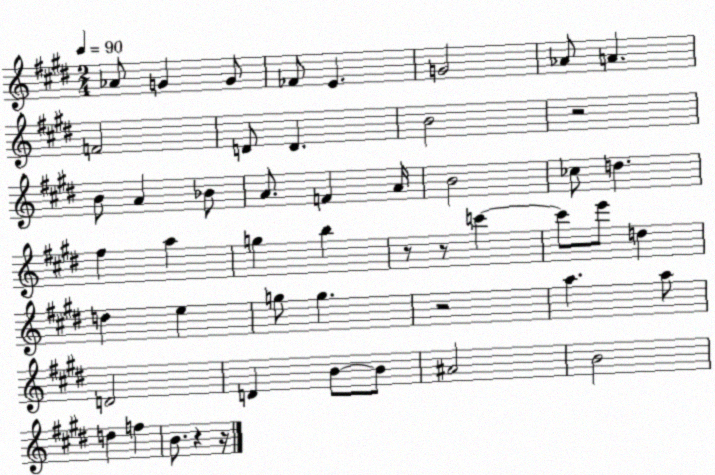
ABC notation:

X:1
T:
M:2/4
L:1/8
Q:1/4=90
K:E
_A =G2 =G | _F E3 | =G4 | _A =A3 |
=F4 | =D =D3 | B4 | z4 |
B A2 _B | A3/2 =F2 A/2 | B4 | _c =d3 |
f2 a2 | =g2 b2 | z z =c'2- | =c' e' =d2 |
=d2 e2 | =g =g3 | z4 | a3 a |
=D4 | =D2 B- B | ^A4 | B4 |
=d2 =f2 | B3/2 z2 z/2 |]